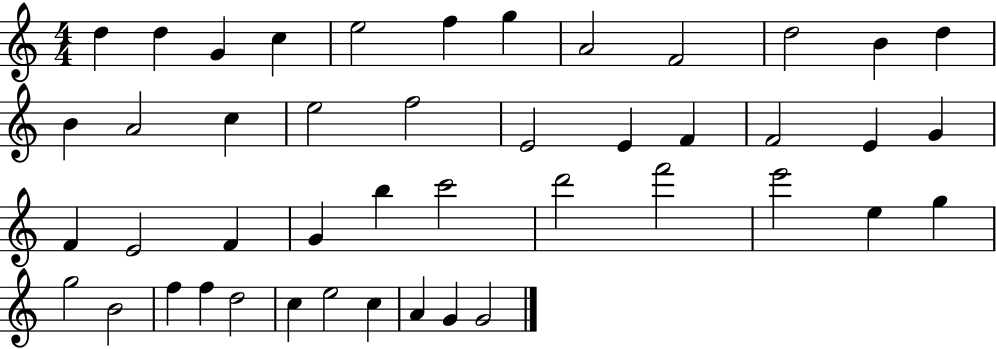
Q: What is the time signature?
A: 4/4